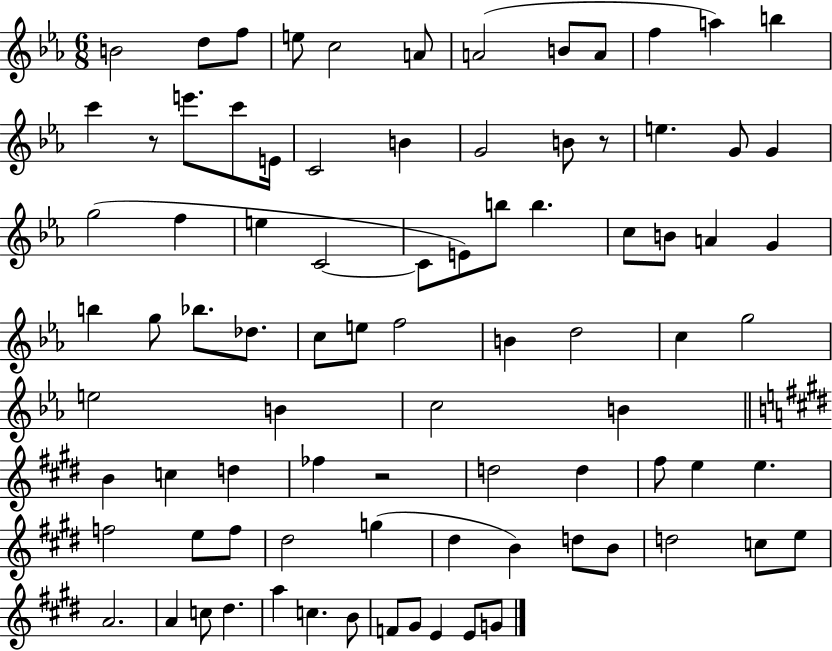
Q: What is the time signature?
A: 6/8